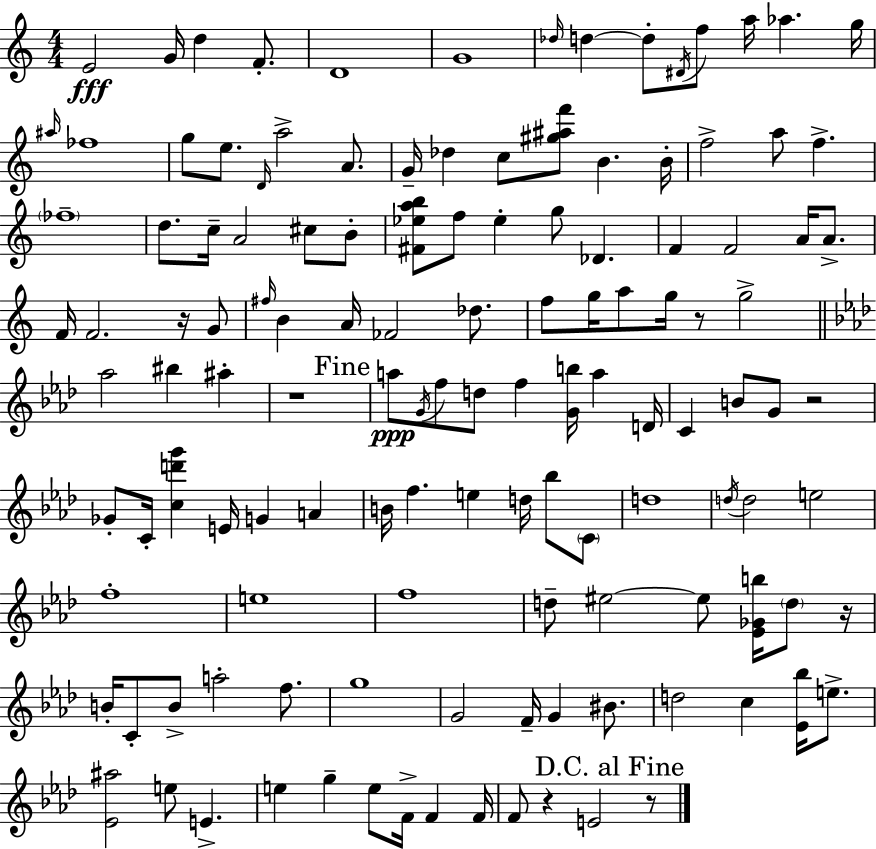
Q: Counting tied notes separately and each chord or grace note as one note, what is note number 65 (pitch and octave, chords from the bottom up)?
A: D5